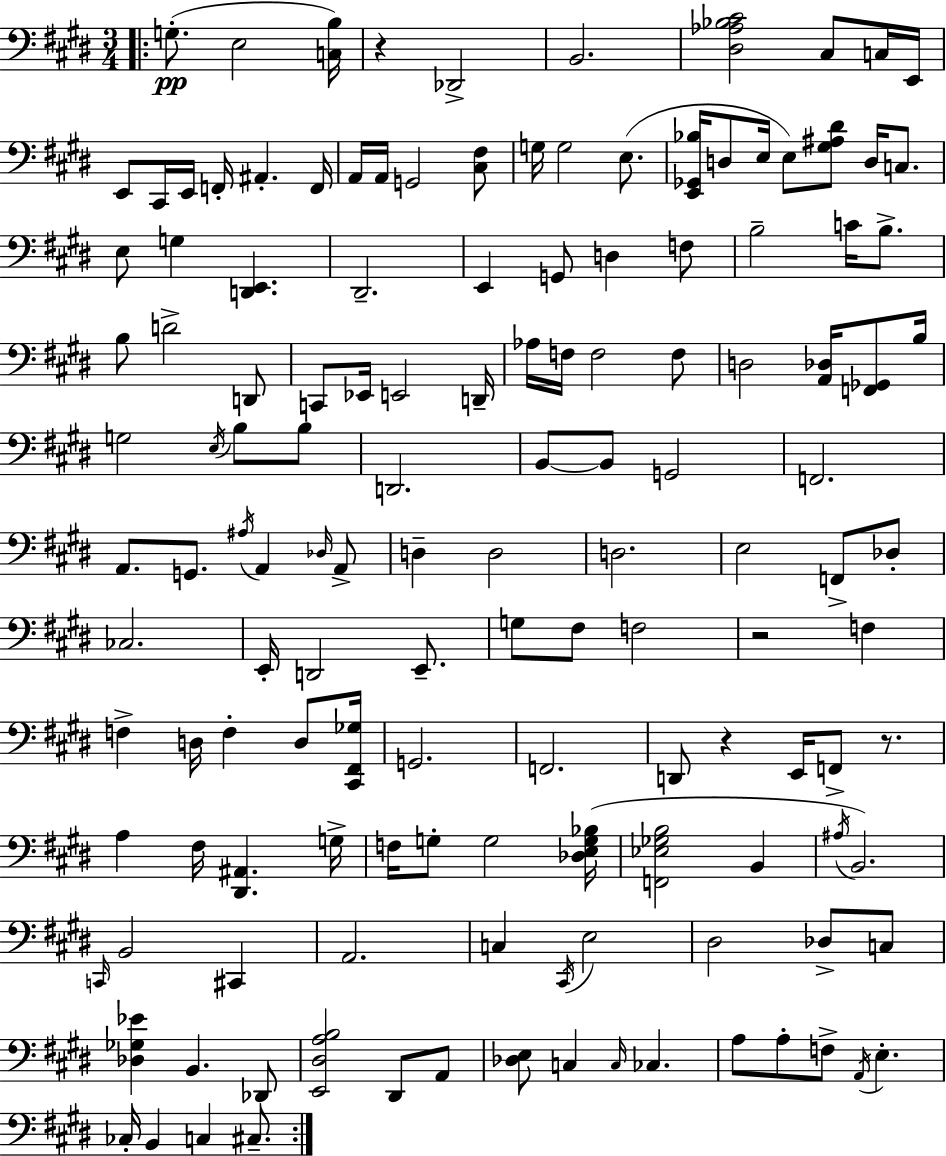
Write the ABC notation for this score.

X:1
T:
M:3/4
L:1/8
K:E clef=bass
|: (!pp!.=G,3/2 E,4 [=C,B,]/2) | z2 !accent!_D,,4 | B,,6 | [D,_A,_B,C]4 C, =C,/2 E,,/2 |
E,, C,,/2 E,,/2 .=F,,/2 .^A,,3 =F,,/2 | A,,/2 A,,/2 =G,,4 [C,F,] | =G,/2 =G,4 (E,3/2 | [E,,_G,,_B,]/2 =D, E,/2 E,) [^G,^A,^D] =D,/2 =C,3/2 |
E, =G,2 [=D,,E,,]3 | !tenuto!D,,6 | E,,2 =G,, =D,2 =F, | !tenuto!B,4 =C/2 !accent!B,3/2 |
B, !accent!=D4 =D,, | =C,, _E,,/2 =E,,4 !tenuto!=D,,/2 | _A,/2 =F,/2 =F,4 =F, | =D,4 [A,,_D,]/2 [=F,,_G,,] B,/2 |
=G,4 {/E,/2} B, B, | =D,,6 | B,,- B,, =G,,4 | =F,,6 |
A,,3/2 =G,,3/2 {/^A,/2} =A,,2 {_D,/2} !accent!=A,, | !tenuto!=D,2 =D,4 | =D,6 | E,4 !accent!=F,, ._D, |
_C,6 | .E,,/2 =D,,4 !tenuto!E,,3/2 | =G, F, =F,4 | z4 =F,2 |
!accent!=F,2 =D,/2 .=F,2 =D, [C,,^F,,_G,]/2 | =G,,6 | =F,,6 | =D,, z2 E,,/2 !accent!=F,, z3/2 |
A,2 F,/2 [D,,^A,,]3 !accent!=G,/2 | =F,/2 .=G, =G,4 ([_D,E,=G,_B,]/2 | [=F,,_E,_G,B,]4 B,,2 | {/^A,/2} B,,6) |
{=C,,/2} B,,4 ^C,,2 | A,,6 | =C,2 {/^C,,/2} E,4 | D,4 !accent!_D, =C, |
[_D,_G,_E]2 B,,3 _D,, | [E,,D,A,B,]4 D,, A,, | [_D,E,] =C,2 {=C,/2} _C,3 | A, .A, !accent!=F, {/A,,/2} .E,3 |
._C,/2 B,,2 =C,2 !tenuto!^C,3/2 :|